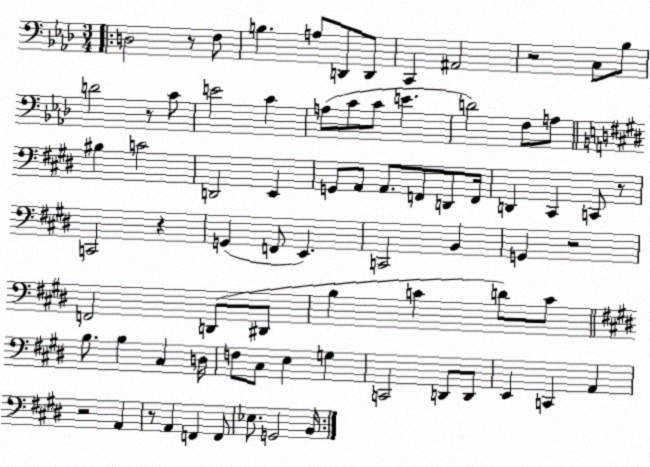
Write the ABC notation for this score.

X:1
T:
M:3/4
L:1/8
K:Ab clef=bass
|: =D,4 z F, | =B,3 =A, =D,, =D,, | C,,2 ^A,,4 | z4 C, B, |
=D4 z C | =E4 C2 | (=A, C C =E3 | =D4) F, =A, ||
K:E clef=bass
^B,2 =C4 | =D,,4 E,,2 | =G,, A,, A,,3/2 =F,, =D,, =F,,/2 | =D,,2 C,,2 =C,, z |
=C,,4 z2 | (=G,,2 =F,, E,,3) | =C,,4 B,,2 | =G,,2 z4 |
=F,,4 (=D,, ^D,, | B,2 =C2 =D) =C ||
K:E clef=bass
B,3/2 B,2 C,2 =D,/2 | =F, C, E,2 =G,2 | =C,,4 =D,, =D,, | E,,2 =C,,2 A,,2 |
z4 A,,2 | z A,,2 =F,,2 =F,, | _E,3/2 =G,,4 B,,/2 :|